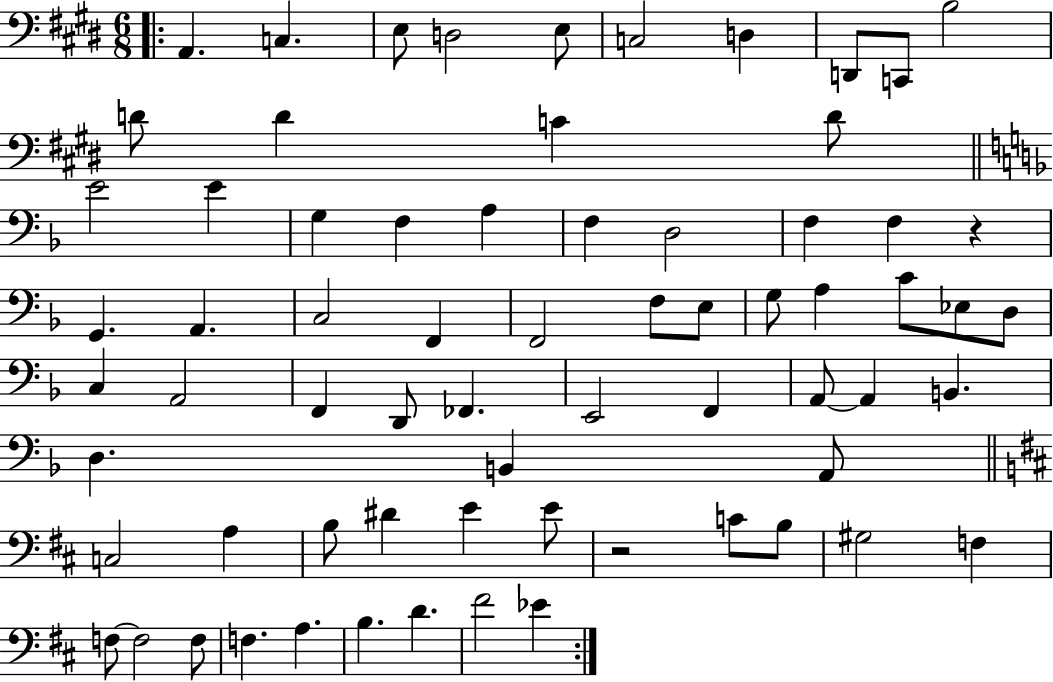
{
  \clef bass
  \numericTimeSignature
  \time 6/8
  \key e \major
  \repeat volta 2 { \bar ".|:" a,4. c4. | e8 d2 e8 | c2 d4 | d,8 c,8 b2 | \break d'8 d'4 c'4 d'8 | \bar "||" \break \key f \major e'2 e'4 | g4 f4 a4 | f4 d2 | f4 f4 r4 | \break g,4. a,4. | c2 f,4 | f,2 f8 e8 | g8 a4 c'8 ees8 d8 | \break c4 a,2 | f,4 d,8 fes,4. | e,2 f,4 | a,8~ a,4 b,4. | \break d4. b,4 a,8 | \bar "||" \break \key d \major c2 a4 | b8 dis'4 e'4 e'8 | r2 c'8 b8 | gis2 f4 | \break f8~ f2 f8 | f4. a4. | b4. d'4. | fis'2 ees'4 | \break }
}